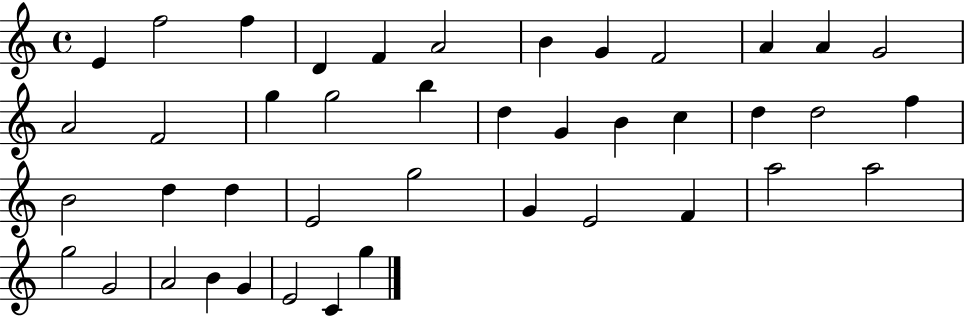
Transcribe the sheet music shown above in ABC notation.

X:1
T:
M:C
L:1/8
K:C
E2 f4 f2 | D2 F2 A4 | B2 G2 F4 | A2 A2 G4 |
A4 F4 | g2 g4 b2 | d2 G2 B2 c2 | d2 d4 f2 |
B4 d2 d2 | E4 g4 | G2 E4 F2 | a4 a4 |
g4 G4 | A4 B2 G2 | E4 C2 g2 |]